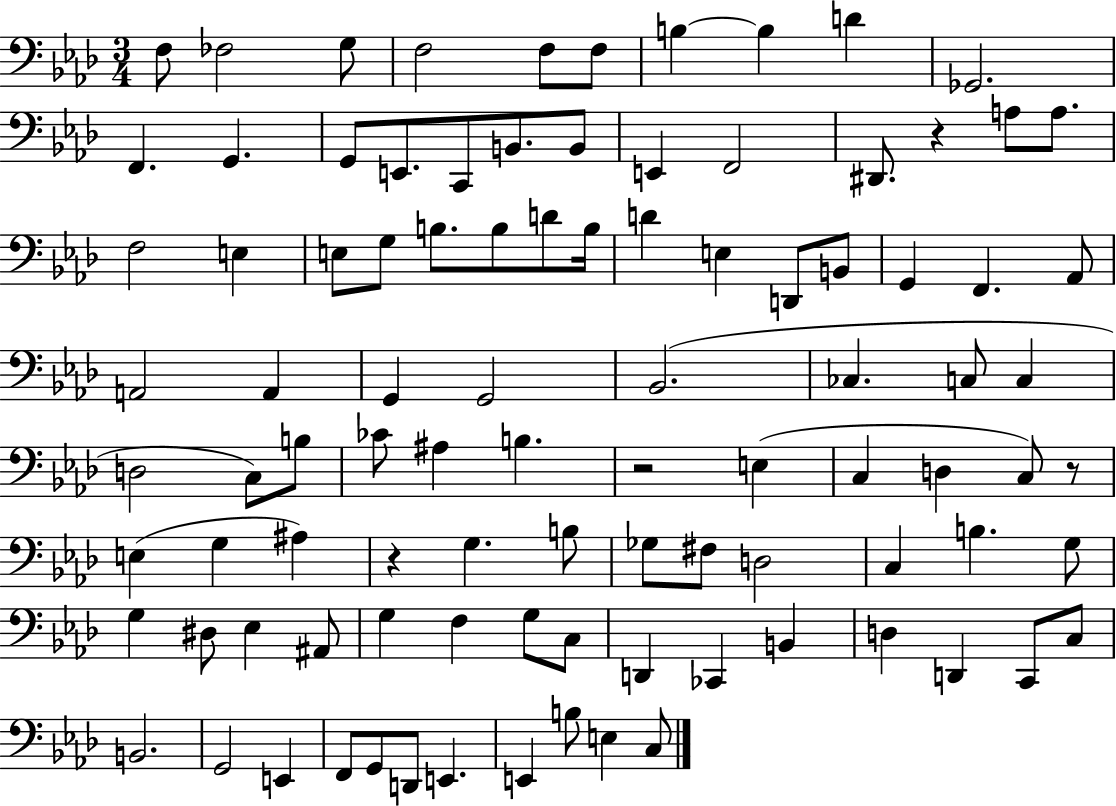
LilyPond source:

{
  \clef bass
  \numericTimeSignature
  \time 3/4
  \key aes \major
  f8 fes2 g8 | f2 f8 f8 | b4~ b4 d'4 | ges,2. | \break f,4. g,4. | g,8 e,8. c,8 b,8. b,8 | e,4 f,2 | dis,8. r4 a8 a8. | \break f2 e4 | e8 g8 b8. b8 d'8 b16 | d'4 e4 d,8 b,8 | g,4 f,4. aes,8 | \break a,2 a,4 | g,4 g,2 | bes,2.( | ces4. c8 c4 | \break d2 c8) b8 | ces'8 ais4 b4. | r2 e4( | c4 d4 c8) r8 | \break e4( g4 ais4) | r4 g4. b8 | ges8 fis8 d2 | c4 b4. g8 | \break g4 dis8 ees4 ais,8 | g4 f4 g8 c8 | d,4 ces,4 b,4 | d4 d,4 c,8 c8 | \break b,2. | g,2 e,4 | f,8 g,8 d,8 e,4. | e,4 b8 e4 c8 | \break \bar "|."
}